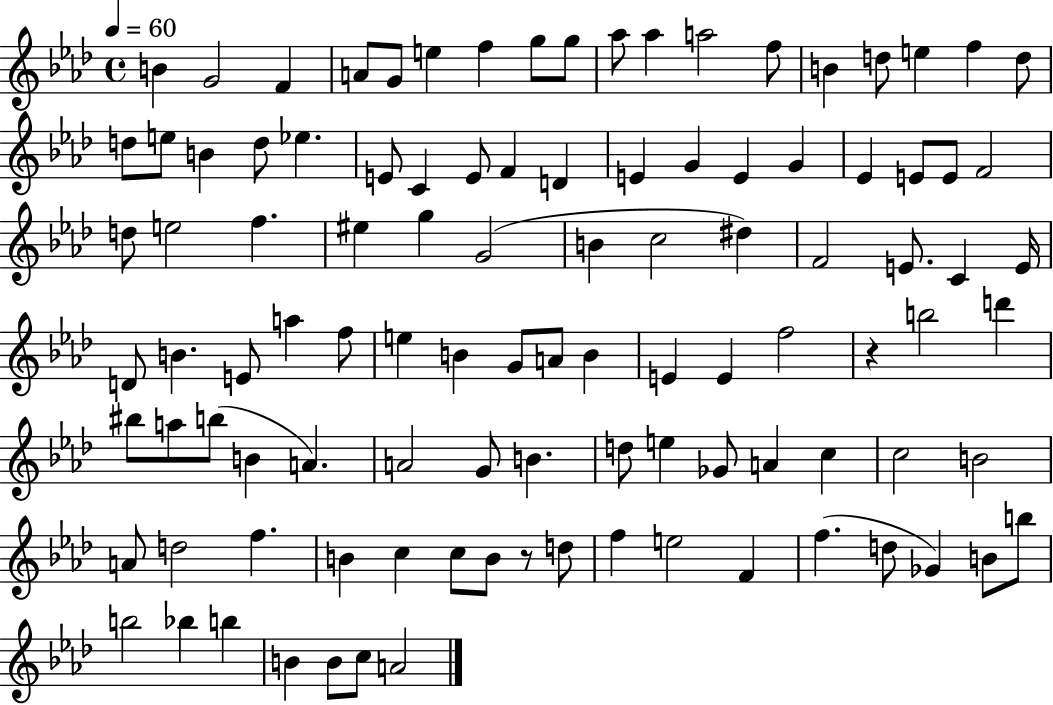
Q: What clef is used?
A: treble